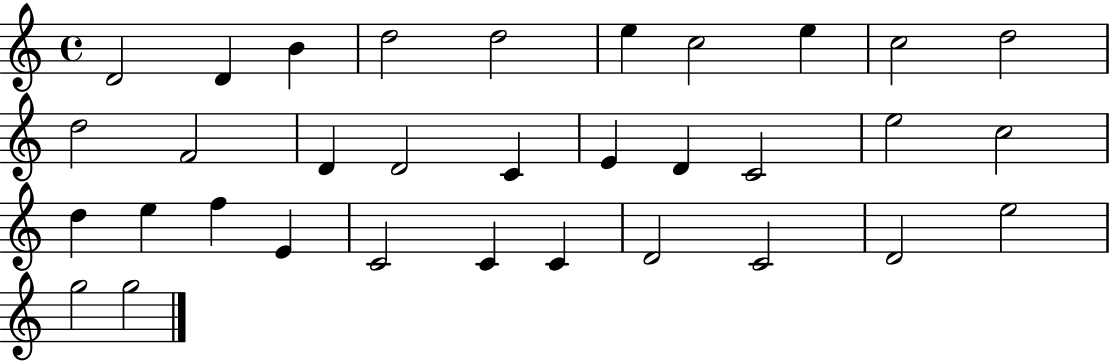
D4/h D4/q B4/q D5/h D5/h E5/q C5/h E5/q C5/h D5/h D5/h F4/h D4/q D4/h C4/q E4/q D4/q C4/h E5/h C5/h D5/q E5/q F5/q E4/q C4/h C4/q C4/q D4/h C4/h D4/h E5/h G5/h G5/h